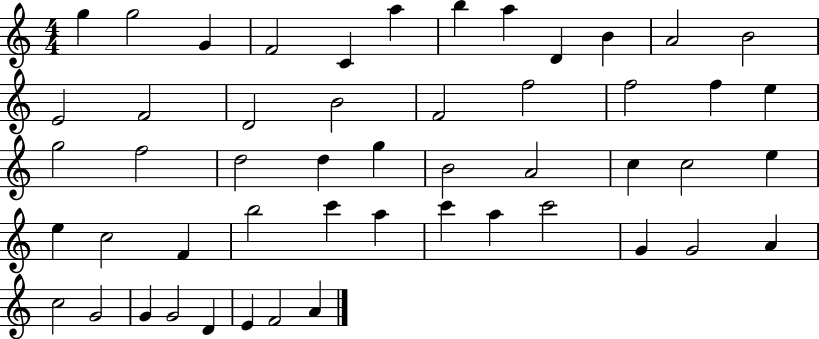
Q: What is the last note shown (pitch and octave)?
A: A4